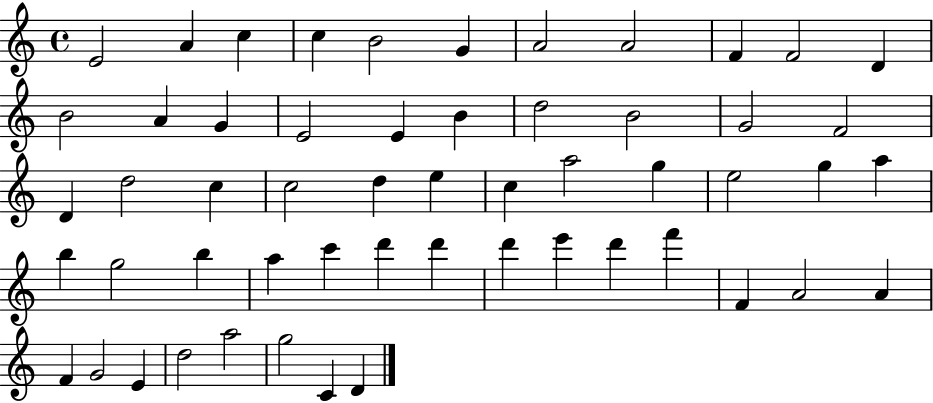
E4/h A4/q C5/q C5/q B4/h G4/q A4/h A4/h F4/q F4/h D4/q B4/h A4/q G4/q E4/h E4/q B4/q D5/h B4/h G4/h F4/h D4/q D5/h C5/q C5/h D5/q E5/q C5/q A5/h G5/q E5/h G5/q A5/q B5/q G5/h B5/q A5/q C6/q D6/q D6/q D6/q E6/q D6/q F6/q F4/q A4/h A4/q F4/q G4/h E4/q D5/h A5/h G5/h C4/q D4/q